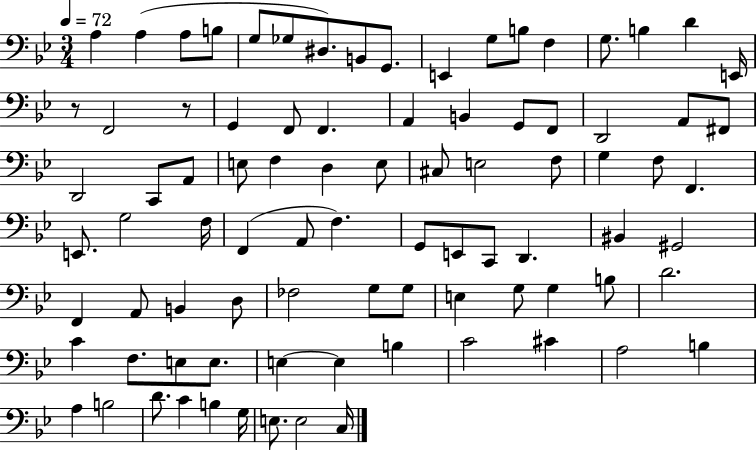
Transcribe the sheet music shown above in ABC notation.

X:1
T:
M:3/4
L:1/8
Q:1/4=72
K:Bb clef=bass
A,2 (A,2 A, =B, | G, _G, ^D,3/2) =B,, =G,,3/2 | =E,,2 G, =B, F,2 | G,3/2 =B,2 D2 =E,,/2 |
z F,,4 z | G,,2 F,, F,,3 | A,,2 =B,,2 G,, F,, | D,,4 A,, ^F,, |
D,,4 C,, A,, | =E, F,2 D,2 =E, | ^C, =E,4 F, | G,2 F, F,,3 |
=E,,3/2 G,4 F,/2 | (F,,2 A,, F,3) | G,, =E,, C,, D,,3 | ^B,,2 ^G,,4 |
F,,2 A,, =B,,2 D, | _F,4 G, G, | =E,2 G, G,2 =B, | D6 |
C2 F,3/2 =E, =E,3/2 | =E,2- =E,2 =B,2 | C4 ^C2 | A,4 =B,2 |
A,2 =B,4 | D3/2 C2 =B,2 G,/2 | =E,3/2 =E,4 C,/2 |]